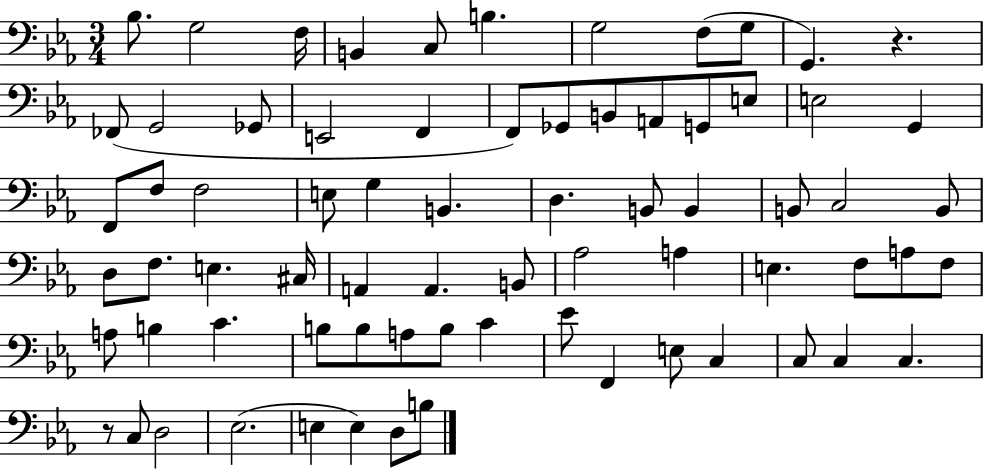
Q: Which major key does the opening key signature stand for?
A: Eb major